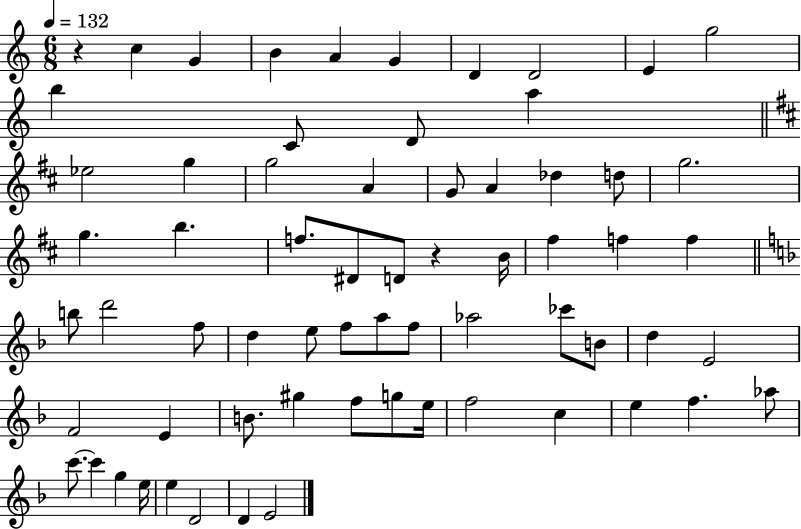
{
  \clef treble
  \numericTimeSignature
  \time 6/8
  \key c \major
  \tempo 4 = 132
  r4 c''4 g'4 | b'4 a'4 g'4 | d'4 d'2 | e'4 g''2 | \break b''4 c'8 d'8 a''4 | \bar "||" \break \key d \major ees''2 g''4 | g''2 a'4 | g'8 a'4 des''4 d''8 | g''2. | \break g''4. b''4. | f''8. dis'8 d'8 r4 b'16 | fis''4 f''4 f''4 | \bar "||" \break \key d \minor b''8 d'''2 f''8 | d''4 e''8 f''8 a''8 f''8 | aes''2 ces'''8 b'8 | d''4 e'2 | \break f'2 e'4 | b'8. gis''4 f''8 g''8 e''16 | f''2 c''4 | e''4 f''4. aes''8 | \break c'''8.~ c'''4 g''4 e''16 | e''4 d'2 | d'4 e'2 | \bar "|."
}